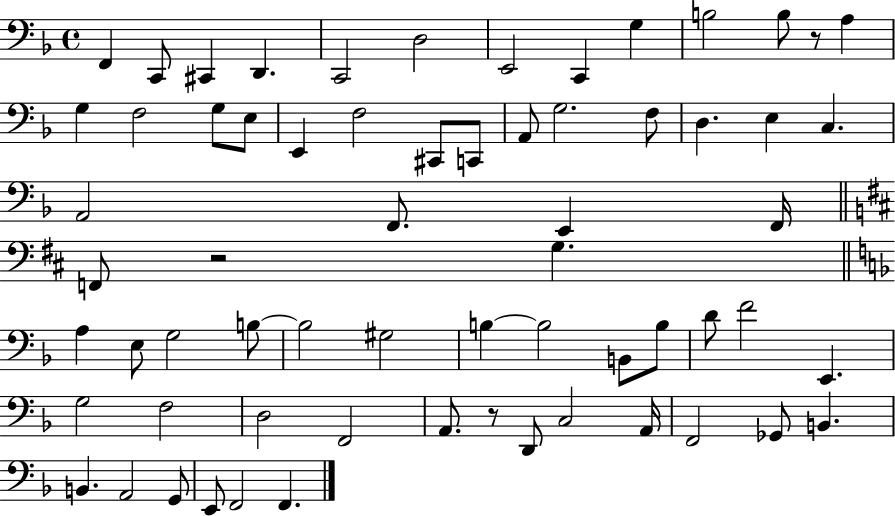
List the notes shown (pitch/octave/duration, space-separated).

F2/q C2/e C#2/q D2/q. C2/h D3/h E2/h C2/q G3/q B3/h B3/e R/e A3/q G3/q F3/h G3/e E3/e E2/q F3/h C#2/e C2/e A2/e G3/h. F3/e D3/q. E3/q C3/q. A2/h F2/e. E2/q F2/s F2/e R/h G3/q. A3/q E3/e G3/h B3/e B3/h G#3/h B3/q B3/h B2/e B3/e D4/e F4/h E2/q. G3/h F3/h D3/h F2/h A2/e. R/e D2/e C3/h A2/s F2/h Gb2/e B2/q. B2/q. A2/h G2/e E2/e F2/h F2/q.